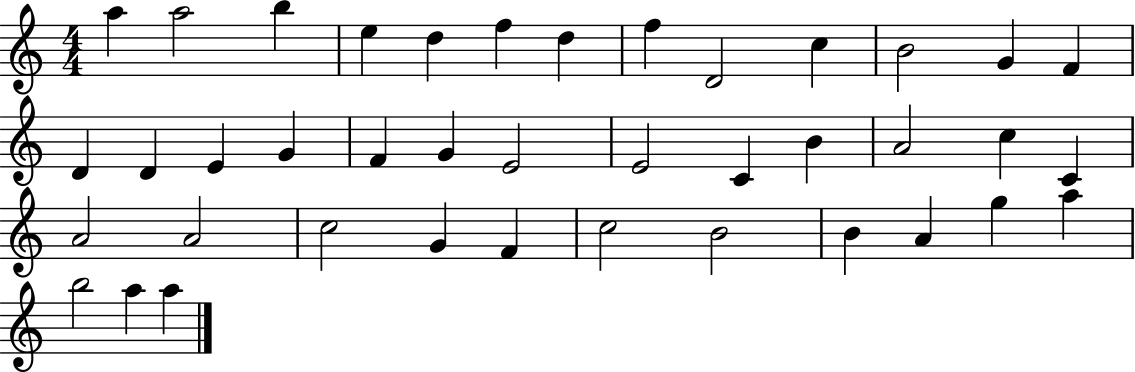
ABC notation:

X:1
T:
M:4/4
L:1/8
K:C
a2 a4 b2 | e2 d2 f2 d2 | f2 D4 c2 | B4 G2 F2 |
D2 D2 E2 G2 | F2 G2 E4 | E4 C2 B2 | A4 c2 C2 |
A4 A4 | c4 G2 F2 | c4 B4 | B2 A2 g2 a2 |
b4 a2 a2 |]